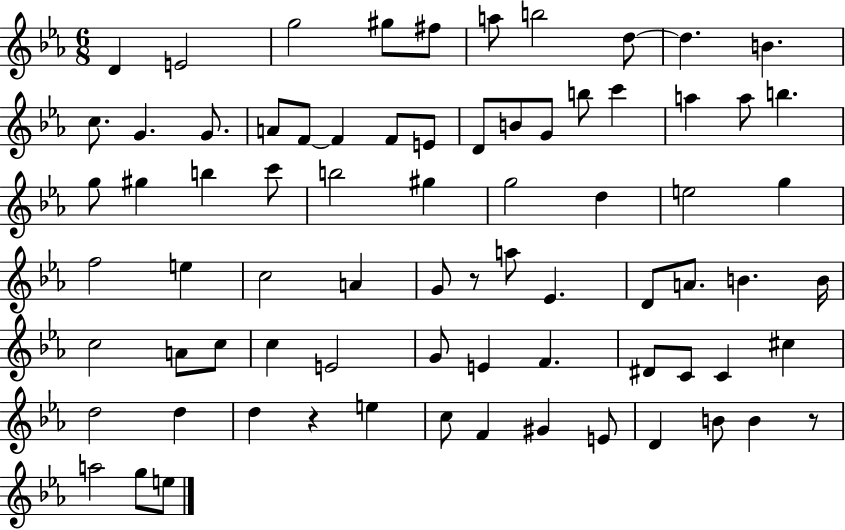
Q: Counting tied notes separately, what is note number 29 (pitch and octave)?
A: B5